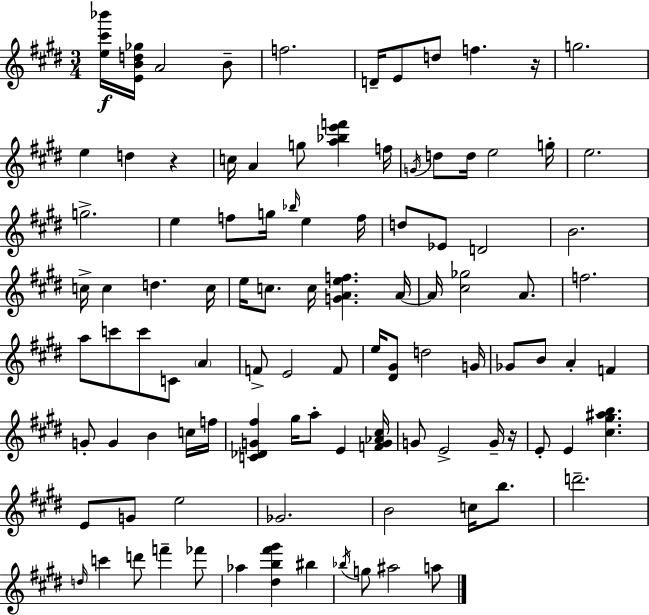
[E5,C#6,Bb6]/s [E4,B4,D5,Gb5]/s A4/h B4/e F5/h. D4/s E4/e D5/e F5/q. R/s G5/h. E5/q D5/q R/q C5/s A4/q G5/e [A5,Bb5,E6,F6]/q F5/s {G4/s} D5/e D5/s E5/h G5/s E5/h. G5/h. E5/q F5/e G5/s {Bb5/s} E5/q F5/s D5/e Eb4/e D4/h B4/h. C5/s C5/q D5/q. C5/s E5/s C5/e. C5/s [G4,A4,E5,F5]/q. A4/s A4/s [C#5,Gb5]/h A4/e. F5/h. A5/e C6/e C6/e C4/e A4/q F4/e E4/h F4/e E5/s [D#4,G#4]/e D5/h G4/s Gb4/e B4/e A4/q F4/q G4/e G4/q B4/q C5/s F5/s [C4,Db4,G4,F#5]/q G#5/s A5/e E4/q [F4,G4,Ab4,C#5]/s G4/e E4/h G4/s R/s E4/e E4/q [C#5,G#5,A#5,B5]/q. E4/e G4/e E5/h Gb4/h. B4/h C5/s B5/e. D6/h. {D5/s} C6/q D6/e F6/q Fb6/e Ab5/q [D#5,B5,F#6,G#6]/q B#5/q {Bb5/s} G5/e A#5/h A5/e